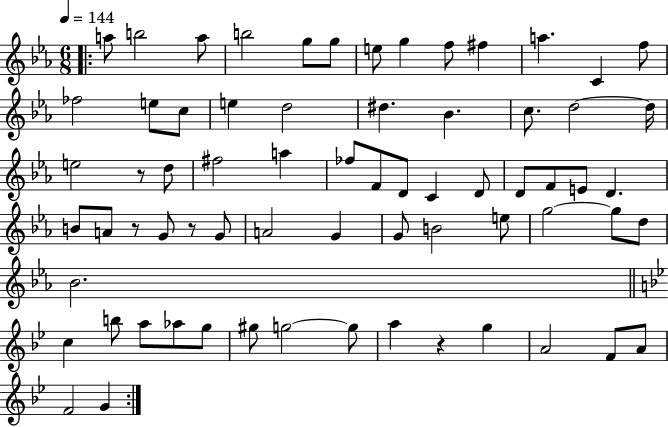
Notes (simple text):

A5/e B5/h A5/e B5/h G5/e G5/e E5/e G5/q F5/e F#5/q A5/q. C4/q F5/e Fb5/h E5/e C5/e E5/q D5/h D#5/q. Bb4/q. C5/e. D5/h D5/s E5/h R/e D5/e F#5/h A5/q Fb5/e F4/e D4/e C4/q D4/e D4/e F4/e E4/e D4/q. B4/e A4/e R/e G4/e R/e G4/e A4/h G4/q G4/e B4/h E5/e G5/h G5/e D5/e Bb4/h. C5/q B5/e A5/e Ab5/e G5/e G#5/e G5/h G5/e A5/q R/q G5/q A4/h F4/e A4/e F4/h G4/q